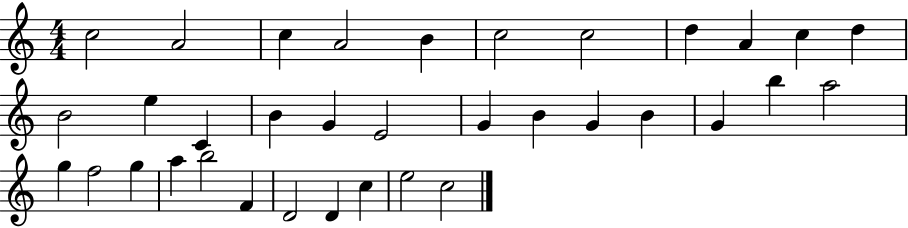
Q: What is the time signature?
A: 4/4